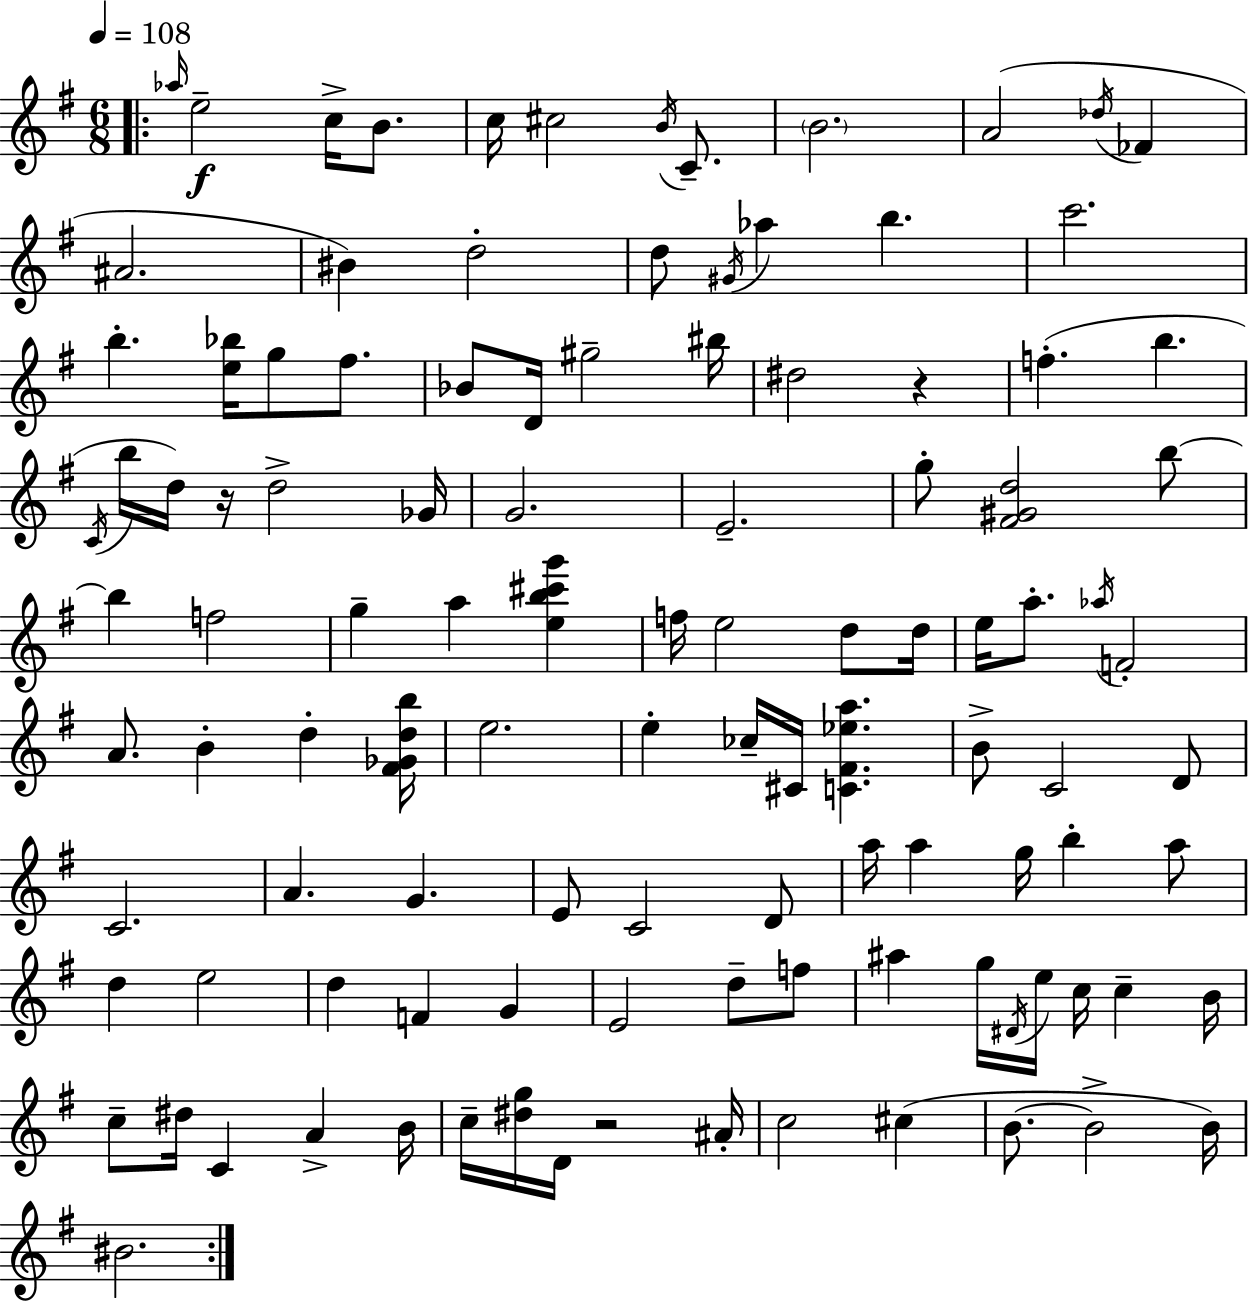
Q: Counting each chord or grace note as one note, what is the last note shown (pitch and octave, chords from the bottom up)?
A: B#4